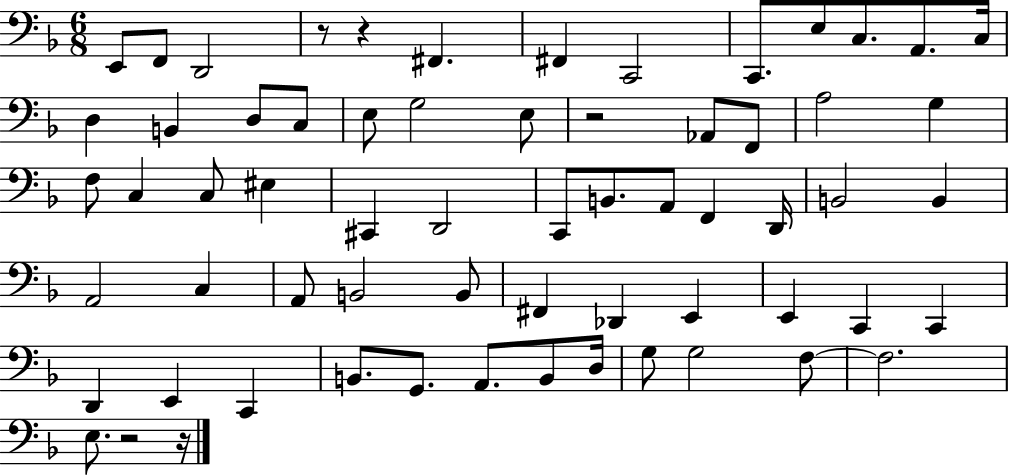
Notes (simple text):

E2/e F2/e D2/h R/e R/q F#2/q. F#2/q C2/h C2/e. E3/e C3/e. A2/e. C3/s D3/q B2/q D3/e C3/e E3/e G3/h E3/e R/h Ab2/e F2/e A3/h G3/q F3/e C3/q C3/e E#3/q C#2/q D2/h C2/e B2/e. A2/e F2/q D2/s B2/h B2/q A2/h C3/q A2/e B2/h B2/e F#2/q Db2/q E2/q E2/q C2/q C2/q D2/q E2/q C2/q B2/e. G2/e. A2/e. B2/e D3/s G3/e G3/h F3/e F3/h. E3/e. R/h R/s